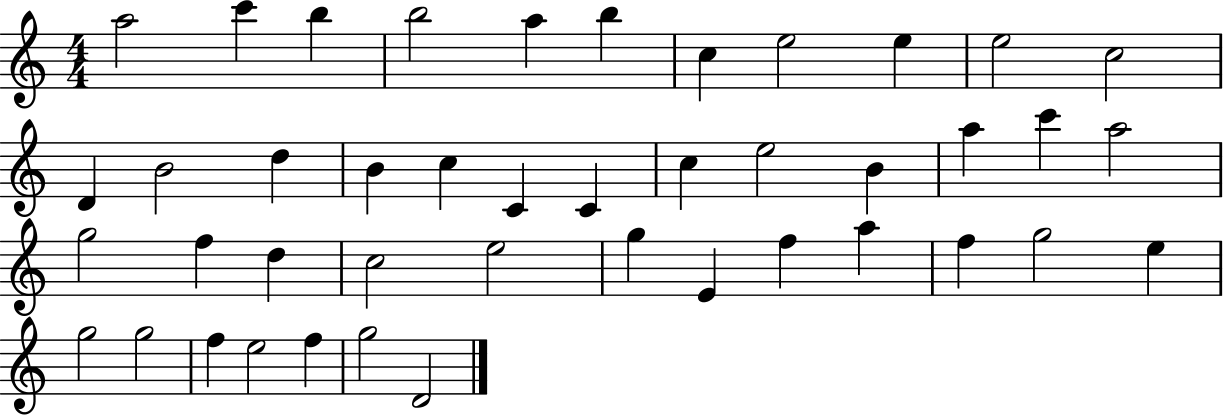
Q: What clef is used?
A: treble